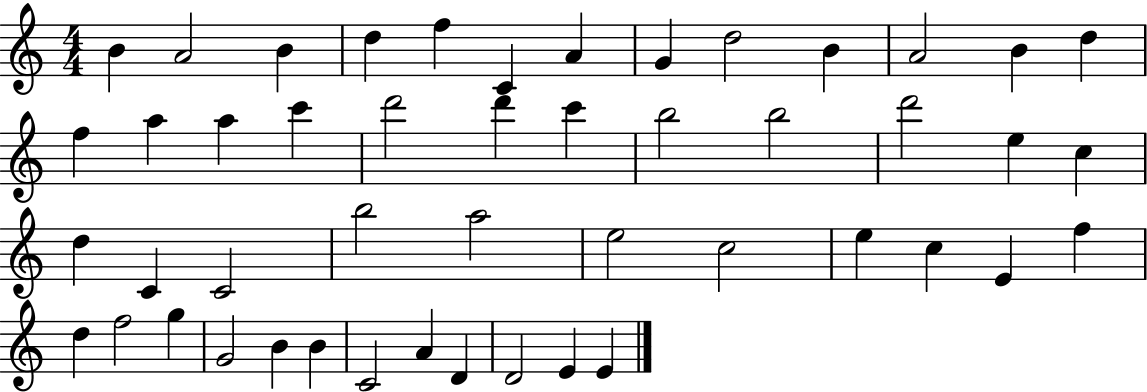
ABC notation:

X:1
T:
M:4/4
L:1/8
K:C
B2 A4 B2 | d2 f2 C2 A2 | G2 d4 B2 | A4 B2 d2 |
f2 a2 a2 c'2 | d'4 d'2 c'2 | b4 b4 | d'4 e2 c2 |
d2 C2 C4 | b4 a4 | e4 c4 | e2 c2 E2 f2 |
d2 f4 g2 | G4 B2 B2 | C4 A2 D2 | D4 E2 E2 |]